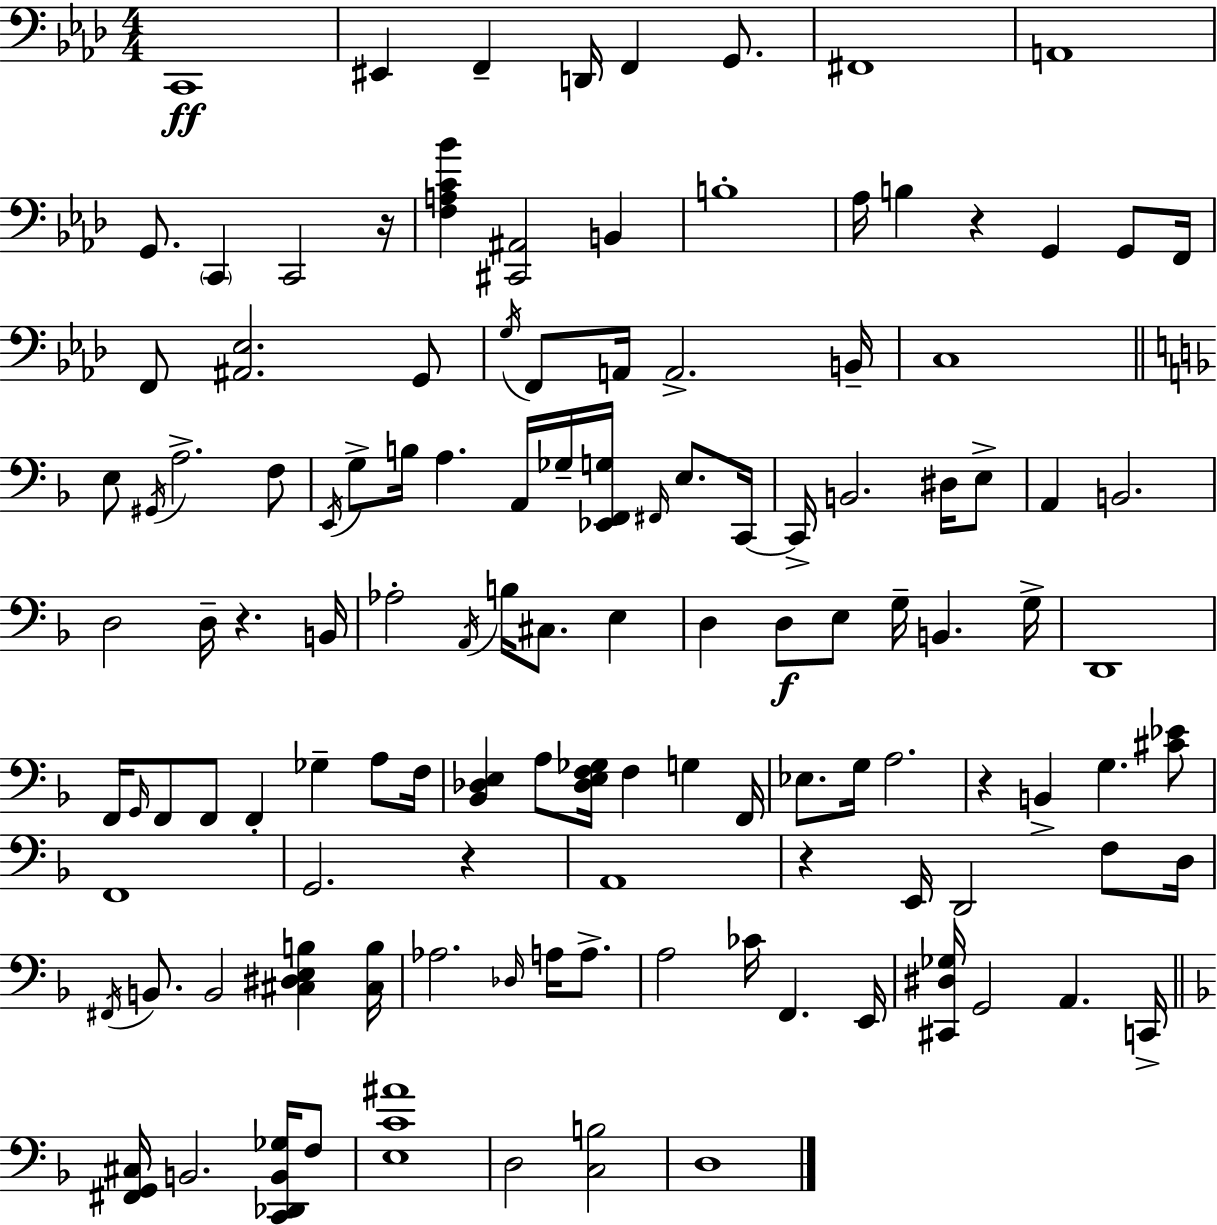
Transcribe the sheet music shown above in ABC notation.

X:1
T:
M:4/4
L:1/8
K:Ab clef=bass
!ff!C,,8 | ^E,,2 !tenuto!F,,2 =D,,/2 F,,2 G,,3/2 | ^F,,8 | =A,,8 |
G,,3/2 C,,2 C,,4 z/2 | [F,=A,CB]2 [^C,,^A,,]4 =B,,2 | .=B,8 | A,/2 =B,2 z2 G,,2 G,, F,,/2 |
F,, [^A,,E,]6 G,, | {/G,/2} F,, =A,,/2 !accent!=A,,6 !tenuto!=B,,/2 | C,8 ||
K:F clef=bass
E, {/^G,,/2} !accent!A,6 F, | {/E,,/2} !accent!G, =B,/2 A,3 A,,/2 !tenuto!_G,/2 [_E,,F,,=G,]/2 {^F,,/2} =E,3/2 C,,/2- | !accent!C,,/2 =B,,6 ^D,/2 !accent!E, | A,,2 =B,,6 |
D,4 !tenuto!D,/2 z3 =B,,/2 | ._A,4 {/=A,,/2} =B,/2 ^C,3/2 E,2 | D,2 !f!D, E, !tenuto!G,/2 =B,,3 !accent!G,/2 | D,,8 |
F,,/2 {G,,/2} F,, F,, .F,,2 !tenuto!_G,2 A, F,/2 | [B,,_D,E,]2 A, [_D,E,F,_G,]/2 F,2 =G,2 F,,/2 | _E,3/2 G,/2 A,6 | z2 !accent!=B,,2 G,3 [^C_E] |
F,,8 | G,,6 z2 | A,,8 | z2 E,,/2 D,,4 F, D,/2 |
{/^F,,/2} =B,,3/2 =B,,4 [^C,^D,E,=B,]2 [^C,=B,]/2 | _A,6 {_D,/2} =A,/2 !accent!=A,3/2 | A,4 _C/2 F,,3 E,,/2 | [^C,,^D,_G,]/2 =G,,4 A,,3 !accent!=C,,/2 ||
K:Dm clef=bass
[^F,,G,,^C,]/2 =B,,6 [=C,,_D,,=B,,_G,]/2 =F, | [E,C^A]8 | D,4 [C,=B,]4 | D,8 |]